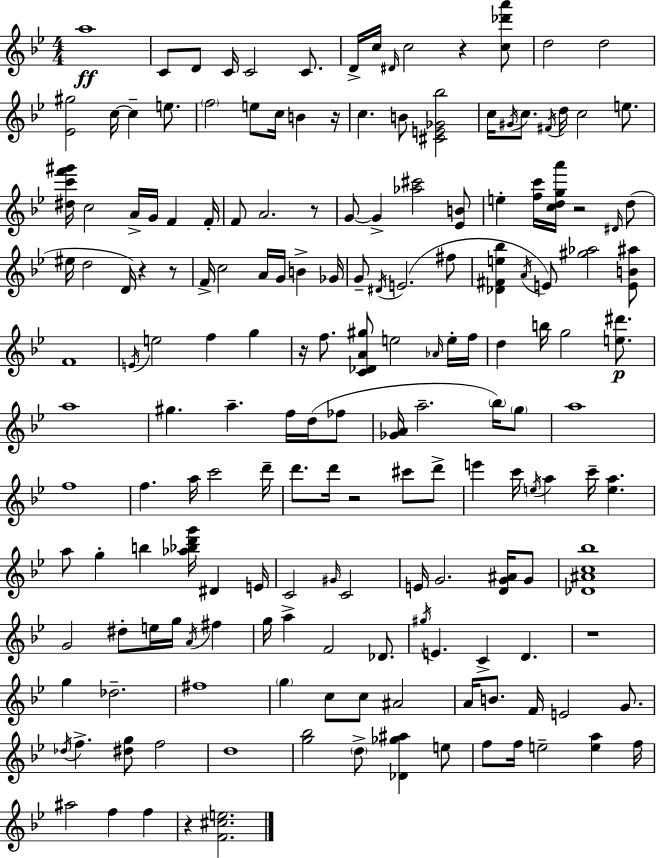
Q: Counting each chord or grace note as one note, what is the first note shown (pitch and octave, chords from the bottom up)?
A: A5